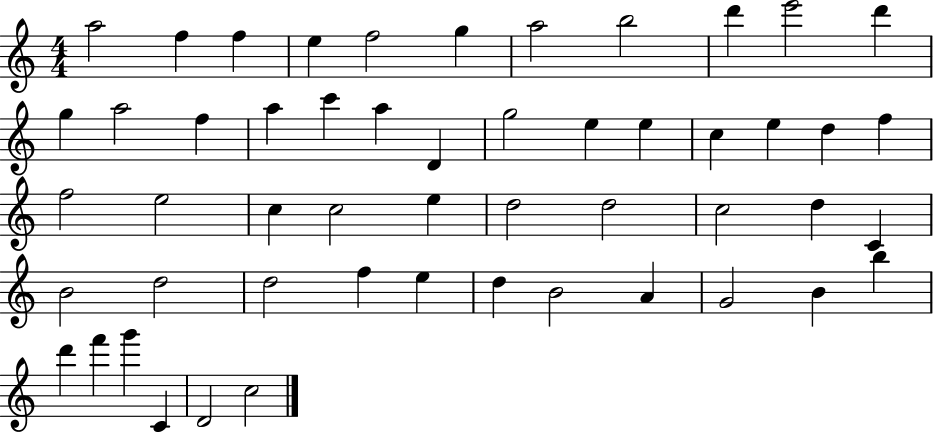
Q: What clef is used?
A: treble